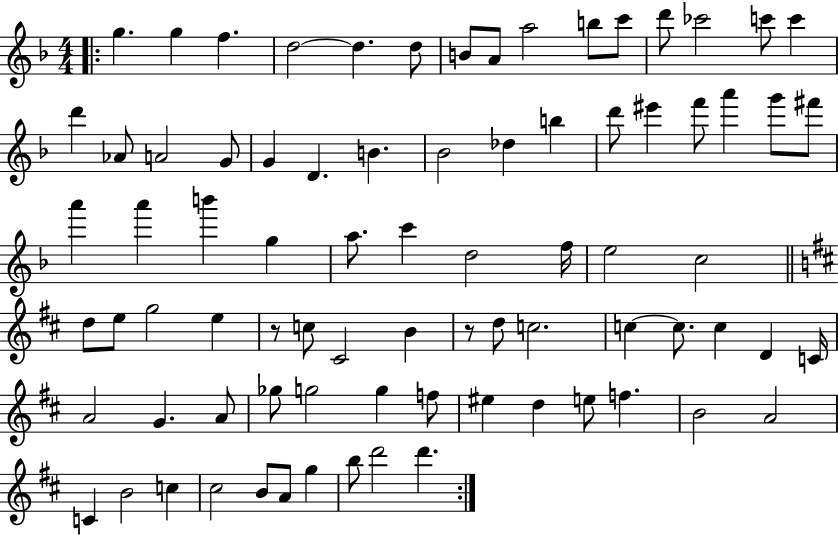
X:1
T:
M:4/4
L:1/8
K:F
|: g3 g2 f3 | d4- d3 d | =B A a4 =b c' | d' _c'4 =c' =c'2 |
d'2 _A =A4 G | G2 D3 =B3 | B4 _d2 =b2 | d' ^e'2 f' a'2 g' ^f' |
a'2 a'2 =b'2 g2 | a3/2 c'2 d4 f/2 | e4 c4 ||
K:Bm
d e g4 e2 | z =c ^C4 B2 | z d =c6 | =c2- =c3/2 =c2 D2 =C/2 |
A4 G3 A | _g =g4 =g2 =f | ^e2 d2 =e =f3 | B4 A4 |
=C2 B4 =c2 | c4 B A g2 | b d'4 d'3 :|